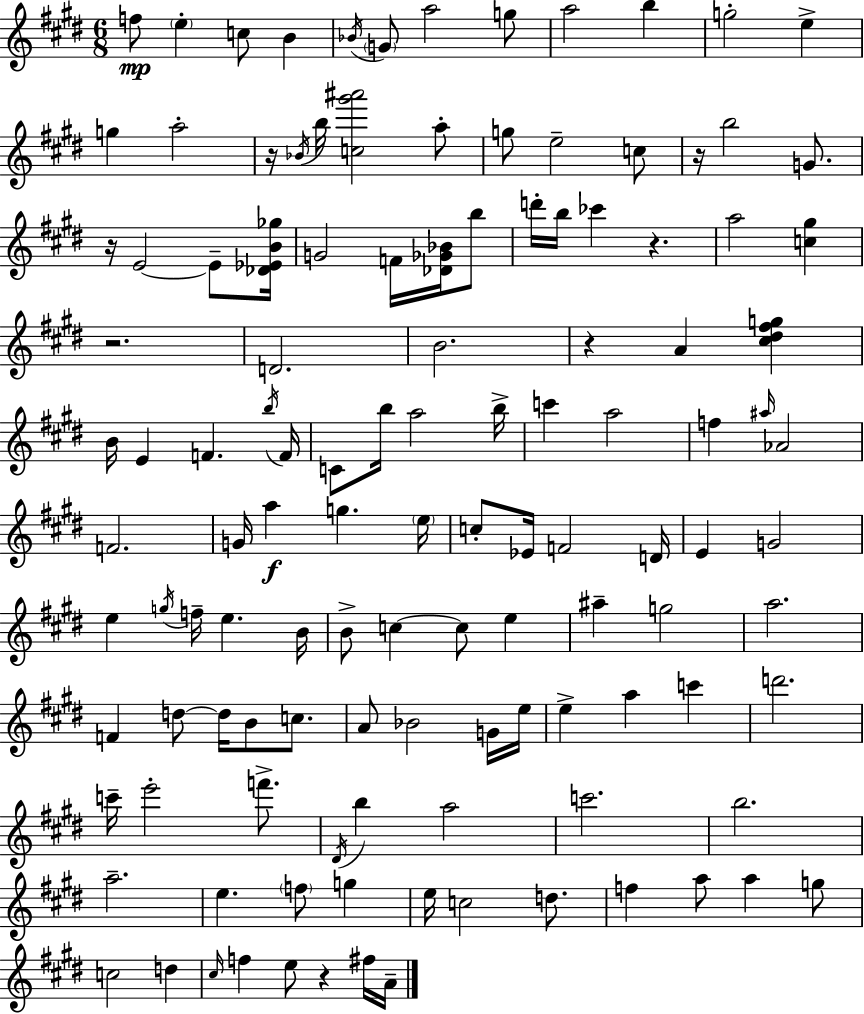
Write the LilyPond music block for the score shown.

{
  \clef treble
  \numericTimeSignature
  \time 6/8
  \key e \major
  f''8\mp \parenthesize e''4-. c''8 b'4 | \acciaccatura { bes'16 } \parenthesize g'8 a''2 g''8 | a''2 b''4 | g''2-. e''4-> | \break g''4 a''2-. | r16 \acciaccatura { bes'16 } b''16 <c'' gis''' ais'''>2 a''8-. | g''8 e''2-- c''8 | r16 b''2 g'8. | \break r16 e'2~ e'8-- <des' ees' b' ges''>16 | g'2 f'16 <des' ges' bes'>16 b''8 | d'''16-. b''16 ces'''4 r4. | a''2 <c'' gis''>4 | \break r2. | d'2. | b'2. | r4 a'4 <cis'' dis'' fis'' g''>4 | \break b'16 e'4 f'4. \acciaccatura { b''16 } f'16 | c'8 b''16 a''2 b''16-> | c'''4 a''2 | f''4 \grace { ais''16 } aes'2 | \break f'2. | g'16 a''4\f g''4. \parenthesize e''16 | c''8-. ees'16 f'2 d'16 | e'4 g'2 | \break e''4 \acciaccatura { g''16 } f''16-- e''4. b'16 | b'8-> c''4~ c''8 e''4 | ais''4-- g''2 | a''2. | \break f'4 d''8~ d''16 b'8 c''8. | a'8 bes'2 g'16 e''16 | e''4-> a''4 c'''4 | d'''2. | \break c'''16-- e'''2-. f'''8.-> | \acciaccatura { dis'16 } b''4 a''2 | c'''2. | b''2. | \break a''2.-- | e''4. \parenthesize f''8 g''4 | e''16 c''2 d''8. | f''4 a''8 a''4 g''8 | \break c''2 d''4 | \grace { cis''16 } f''4 e''8 r4 fis''16 a'16-- | \bar "|."
}